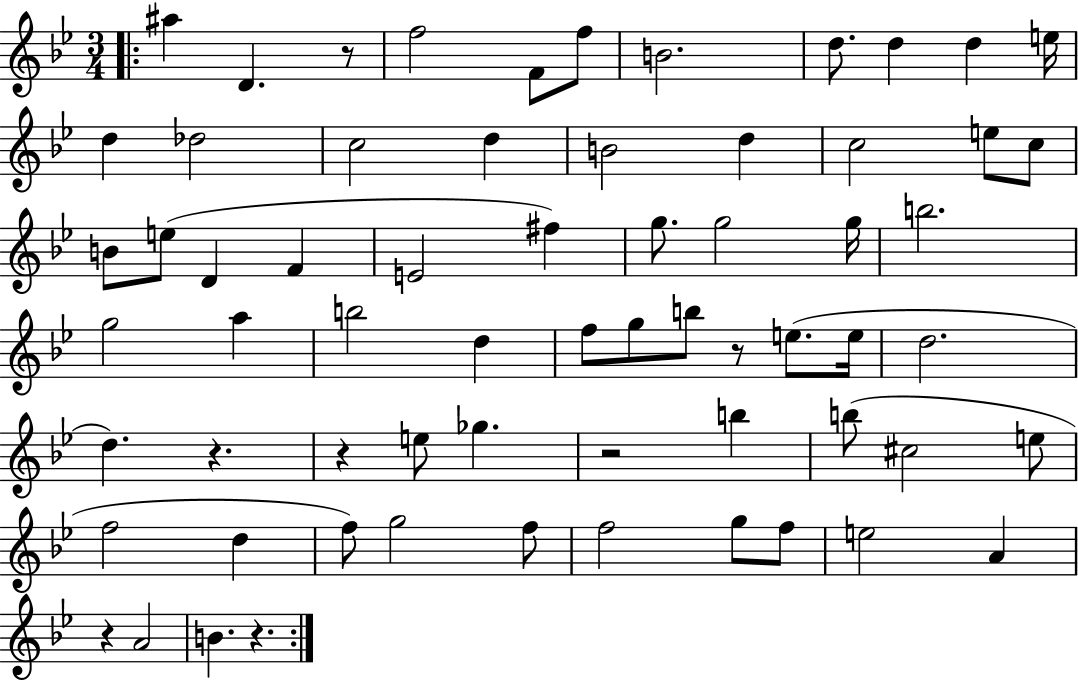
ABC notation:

X:1
T:
M:3/4
L:1/8
K:Bb
|: ^a2 D3 z | f4 F f | =B6 | d3/2 d2 d2 =e/2 |
d2 _d4 | c4 d2 | =B4 d2 | c4 =e c |
=B (=e D2 F2 | =E4 ^f2) | g3/2 g4 g/2 | =b6 |
g4 a2 | =b4 d2 | f g =b z (=e3/2 =e/2 | d6 |
d3) z3 | z2 =e _g3 | z4 =b2 | (=b ^c4 =e |
f4 d2 | f) g4 f | f4 g f | =e4 A2 |
z2 A4 | =B3 z3 :|